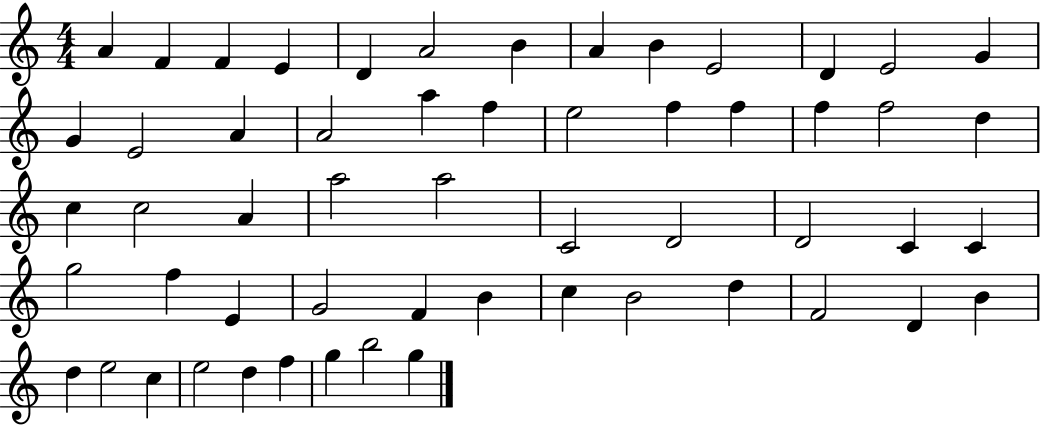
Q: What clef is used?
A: treble